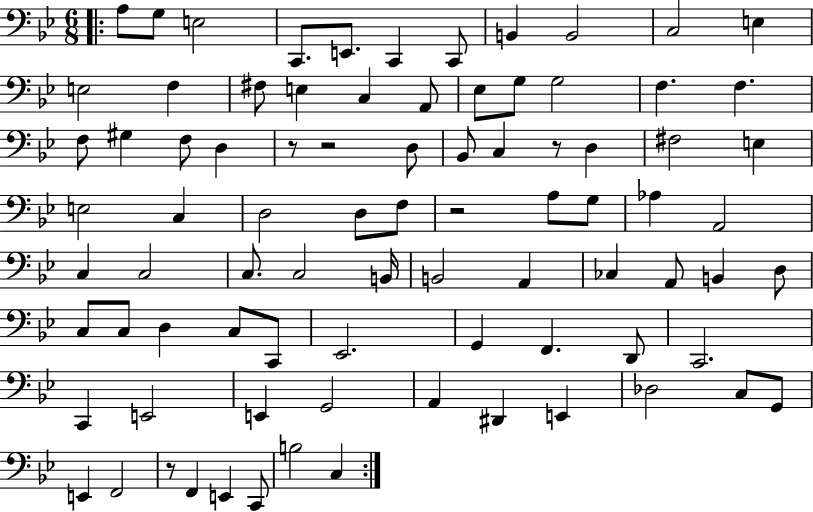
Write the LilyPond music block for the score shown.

{
  \clef bass
  \numericTimeSignature
  \time 6/8
  \key bes \major
  \repeat volta 2 { \bar ".|:" a8 g8 e2 | c,8. e,8. c,4 c,8 | b,4 b,2 | c2 e4 | \break e2 f4 | fis8 e4 c4 a,8 | ees8 g8 g2 | f4. f4. | \break f8 gis4 f8 d4 | r8 r2 d8 | bes,8 c4 r8 d4 | fis2 e4 | \break e2 c4 | d2 d8 f8 | r2 a8 g8 | aes4 a,2 | \break c4 c2 | c8. c2 b,16 | b,2 a,4 | ces4 a,8 b,4 d8 | \break c8 c8 d4 c8 c,8 | ees,2. | g,4 f,4. d,8 | c,2. | \break c,4 e,2 | e,4 g,2 | a,4 dis,4 e,4 | des2 c8 g,8 | \break e,4 f,2 | r8 f,4 e,4 c,8 | b2 c4 | }
}